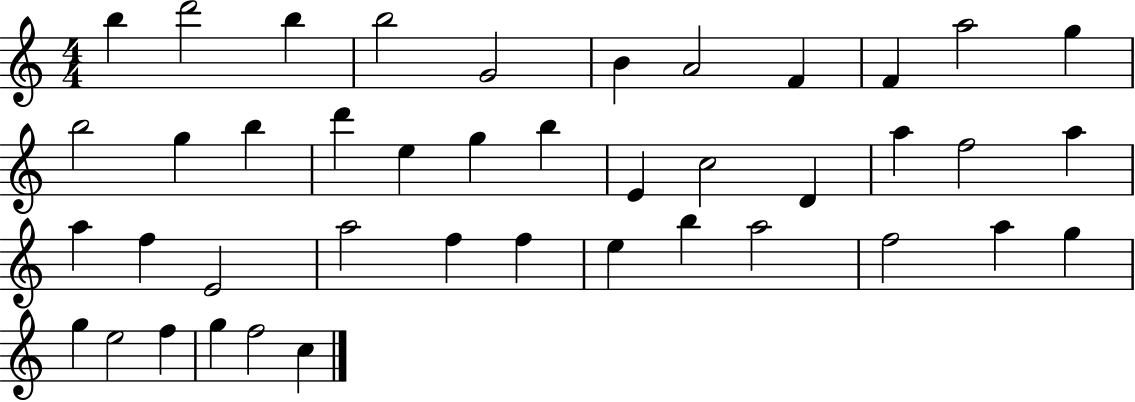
{
  \clef treble
  \numericTimeSignature
  \time 4/4
  \key c \major
  b''4 d'''2 b''4 | b''2 g'2 | b'4 a'2 f'4 | f'4 a''2 g''4 | \break b''2 g''4 b''4 | d'''4 e''4 g''4 b''4 | e'4 c''2 d'4 | a''4 f''2 a''4 | \break a''4 f''4 e'2 | a''2 f''4 f''4 | e''4 b''4 a''2 | f''2 a''4 g''4 | \break g''4 e''2 f''4 | g''4 f''2 c''4 | \bar "|."
}